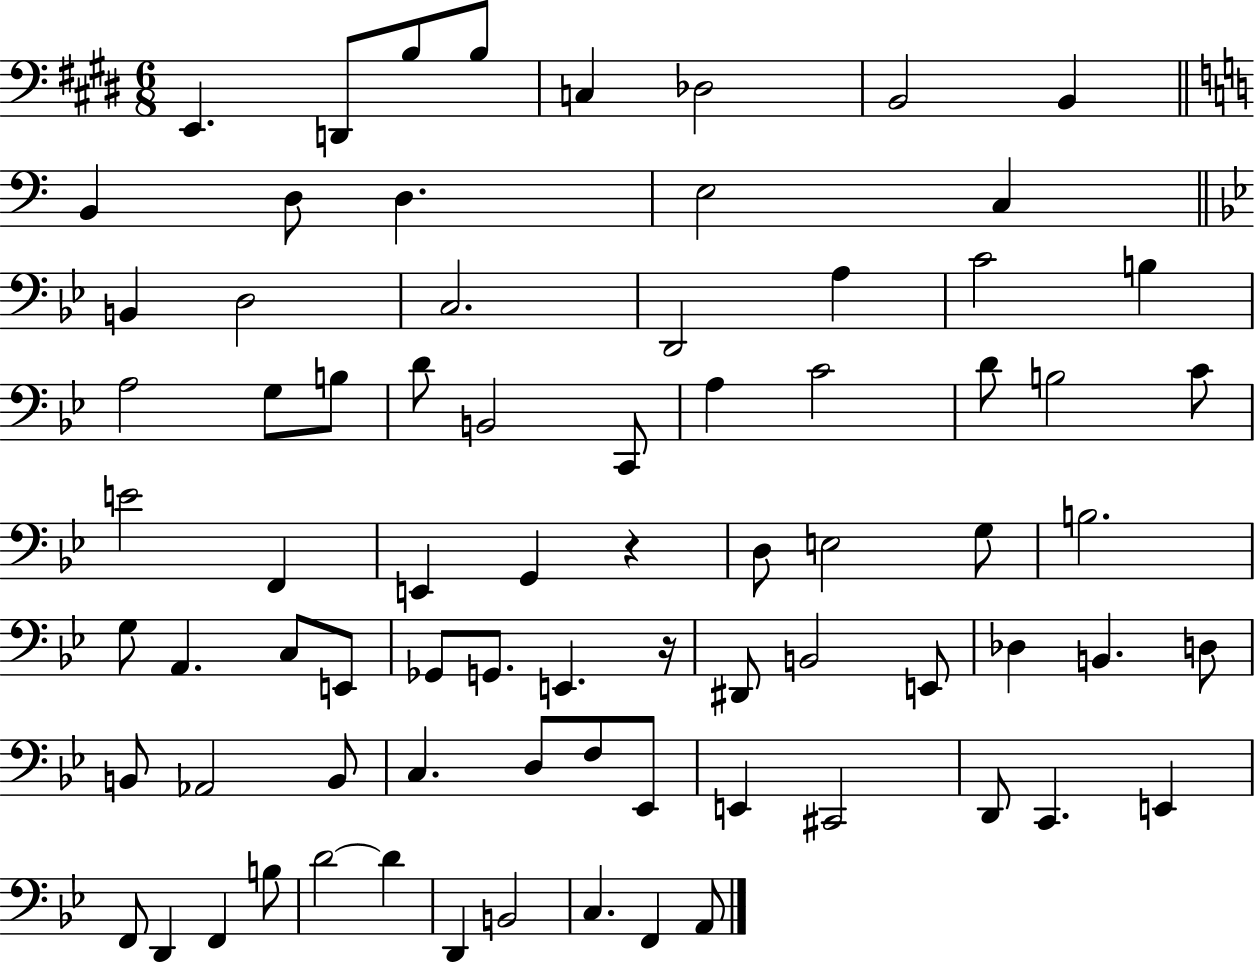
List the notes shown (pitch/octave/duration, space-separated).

E2/q. D2/e B3/e B3/e C3/q Db3/h B2/h B2/q B2/q D3/e D3/q. E3/h C3/q B2/q D3/h C3/h. D2/h A3/q C4/h B3/q A3/h G3/e B3/e D4/e B2/h C2/e A3/q C4/h D4/e B3/h C4/e E4/h F2/q E2/q G2/q R/q D3/e E3/h G3/e B3/h. G3/e A2/q. C3/e E2/e Gb2/e G2/e. E2/q. R/s D#2/e B2/h E2/e Db3/q B2/q. D3/e B2/e Ab2/h B2/e C3/q. D3/e F3/e Eb2/e E2/q C#2/h D2/e C2/q. E2/q F2/e D2/q F2/q B3/e D4/h D4/q D2/q B2/h C3/q. F2/q A2/e